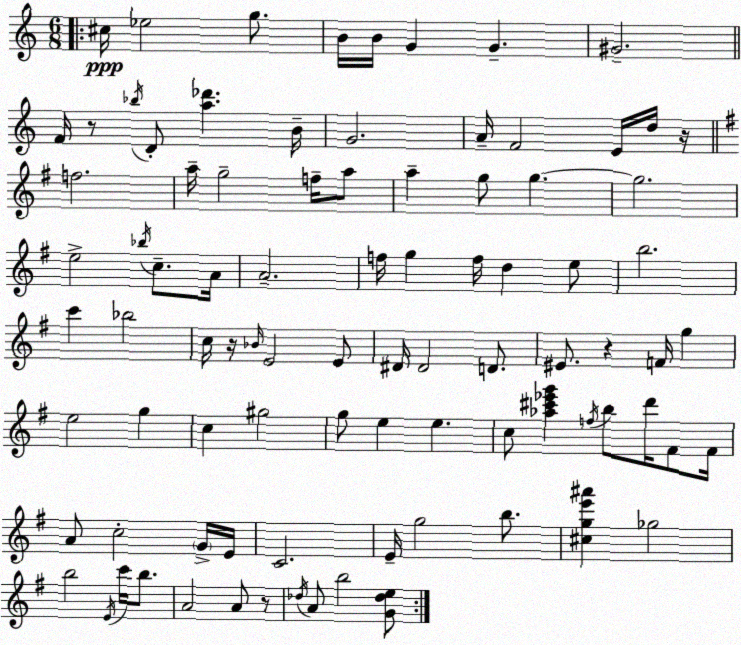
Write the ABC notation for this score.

X:1
T:
M:6/8
L:1/8
K:C
|: !ppp!^c/2 _e4 g3/2 | B/2 B/2 G2 !tenuto!G3 | !tenuto!^G6 ||
K:Am
F/2 z {/_b/2} .D [a_d']3 !tenuto!=B/2 | G6 | !tenuto!A/2 F4 E/2 d/2 z/2 ||
K:Em
=f6 | !tenuto!a/2 !tenuto!g4 !tenuto!=f/2 a | !tenuto!a2 g g3- | g6 |
!accent!e4 {/_b/2} !tenuto!c3/2 A/2 | !tenuto!A6 | =f/2 g2 =f/2 d2 e | b6 |
c'2 _b4 | c/2 z/2 {_B/2} E4 E | ^D/2 ^D4 =D3/2 | ^E3/2 z2 =F/2 g2 |
e4 g2 | c2 ^g4 | g e2 e3 | c [_a^c'_e'g']2 {/=f/2} b d'/2 ^F ^F/2 |
A .c4 !accent!G/2 E/2 | C6 | !tenuto!E/2 g4 b3/2 | [^cge'^a']2 _g4 |
b4 {/E/2} c'/2 b3/2 | A4 A z | {/_d/2} A b4 [G_de] :|